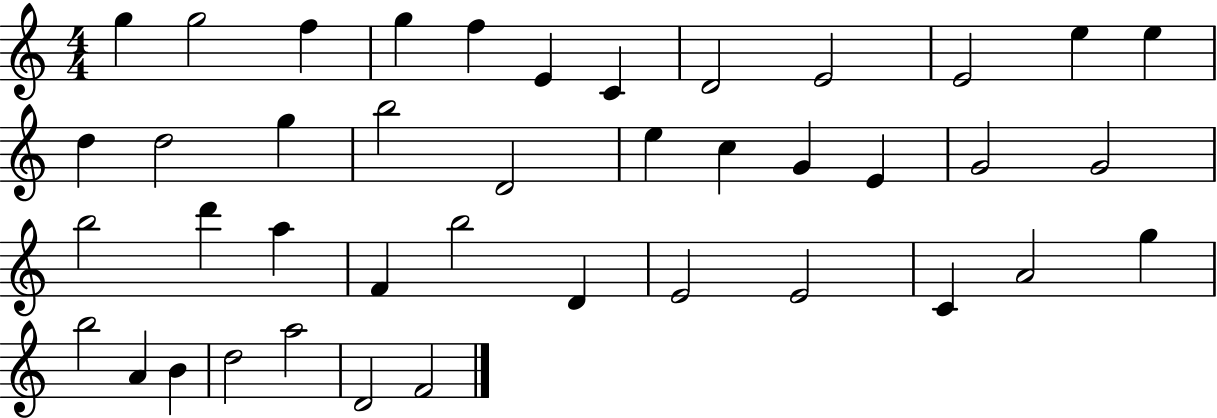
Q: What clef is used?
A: treble